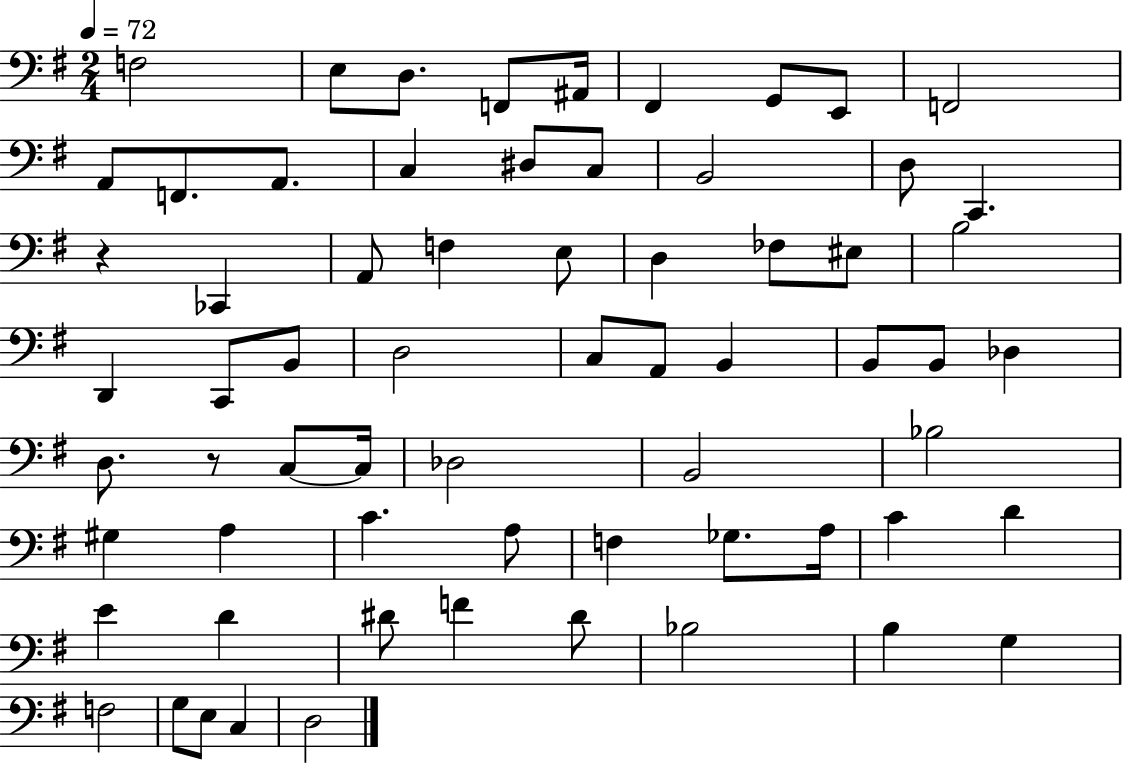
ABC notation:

X:1
T:
M:2/4
L:1/8
Q:1/4=72
K:G clef=bass
=F,4 | E, D,3/2 =F,, ^A,,/2 | F,,2 G,, E,, | =F,,4 |
A,, =F,,3/2 A,,3/2 | C,2 ^D, C, | B,,4 | D, C,,3 |
z2 _C,,2 | A,, =F,2 E, | D,2 _F, ^E, | B,4 |
D,,2 C,, B,, | D,4 | C, A,, B,,2 | B,, B,, _D,2 |
D,3/2 z C,- C,/2 | _D,4 | B,,4 | _B,4 |
^G,2 A,2 | C3 A, | =F,2 _G,3/2 A,/2 | C2 D2 |
E2 D2 | ^D =F2 ^D | _B,4 | B,2 G,2 |
=F,4 | G, E, C,2 | D,4 |]